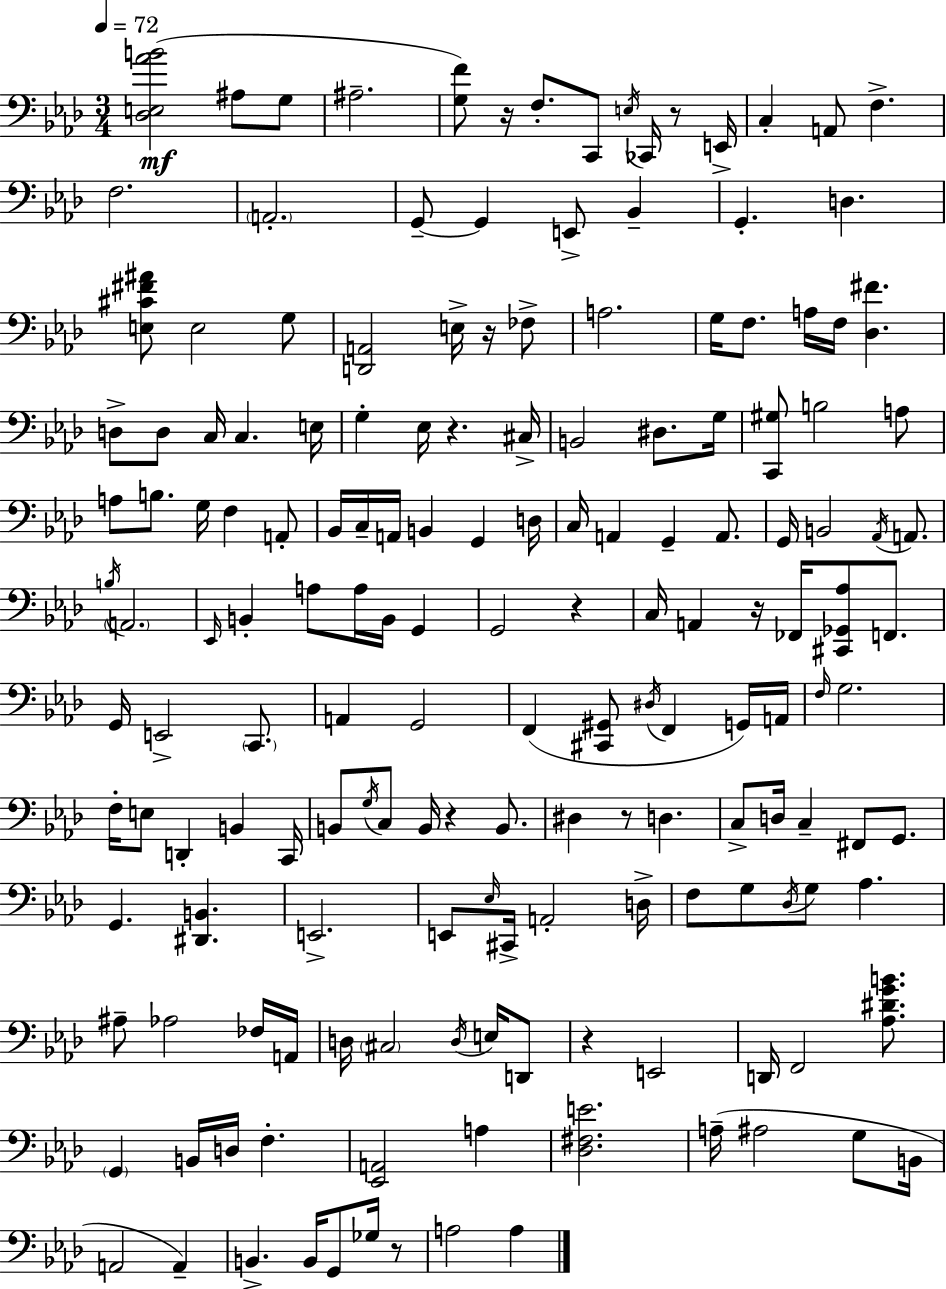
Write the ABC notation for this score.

X:1
T:
M:3/4
L:1/8
Q:1/4=72
K:Fm clef=bass
(!mf![D,=E,A=B]4 ^A, G, | !tenuto!^A,6 | [G,F]) z/2 .F,3/2 C,, {/=E,/2} _C,,/2 z !accent!=E,,/2 | .C,2 =A,, !accent!F,3 |
F,6 | .=A,,6 | !tenuto!G,,- G,,2 !accent!=E,, !tenuto!B,,2 | .G,,3 =D,3 |
[=E,^C^F^A] =E,4 G, | [=D,,=A,,]4 !accent!=E,/2 z/2 !accent!_F, | =A,6 | G,/2 F,3/2 =A,/2 F,/2 [D,^F]3 |
!accent!=D, =D, C,/2 C,3 =E,/2 | .G,2 E,/2 z3 !accent!^C,/2 | =B,,4 ^D,3/2 G,/2 | [C,,^G,] =B,4 =A, |
=A, =B,3/2 G,/2 F,2 .=A,, | B,,/2 !tenuto!C,/2 =A,,/2 =B,,2 G,,2 =D,/2 | C,/2 =A,,2 !tenuto!G,,2 =A,,3/2 | G,,/2 =B,,4 {/A,,/2} =A,,3/2 |
{/=B,/2} =A,,6 | {E,,/2} .=B,,2 =A, =A,/2 =B,,/2 G,,2 | G,,4 z2 | C,/2 =A,,2 z/2 _F,,/2 [^C,,_G,,_A,] =F,,3/2 |
G,,/2 !accent!=E,,4 C,,3/2 | =A,,2 G,,4 | (F,,2 [^C,,^G,,] {/^D,/2} F,,2 =G,,/2) =A,,/2 | {F,/2} G,6 |
.F,/2 =E, .=D,,2 =B,,2 C,,/2 | =B,, {/G,/2} C, =B,,/2 z2 =B,,3/2 | ^D,2 z =D,3 | !accent!C, =D,/2 !tenuto!C,2 ^F,, G,,3/2 |
G,,3 [^D,,=B,,]3 | !accent!=E,,6 | =E,, {_E,/2} !accent!^C,,/2 .=A,,4 !accent!=D,/2 | F, G, {/D,/2} G, A,3 |
!tenuto!^A, _A,4 _F,/2 =A,,/2 | =D,/2 ^C,4 {/=D,/2} =E,/2 =D,, | z2 =E,,4 | =D,,/2 F,,4 [A,^DG=B]3/2 |
G,,2 =B,,/2 =D,/2 .F,3 | [E,,=A,,]4 =A,2 | [D,^F,=E]6 | (!tenuto!=A,/2 ^A,4 G, =B,,/2 |
=A,,4 !tenuto!=A,,2) | !accent!=B,,3 =B,,/2 G,, _G,/2 z | =A,4 =A,2 |]